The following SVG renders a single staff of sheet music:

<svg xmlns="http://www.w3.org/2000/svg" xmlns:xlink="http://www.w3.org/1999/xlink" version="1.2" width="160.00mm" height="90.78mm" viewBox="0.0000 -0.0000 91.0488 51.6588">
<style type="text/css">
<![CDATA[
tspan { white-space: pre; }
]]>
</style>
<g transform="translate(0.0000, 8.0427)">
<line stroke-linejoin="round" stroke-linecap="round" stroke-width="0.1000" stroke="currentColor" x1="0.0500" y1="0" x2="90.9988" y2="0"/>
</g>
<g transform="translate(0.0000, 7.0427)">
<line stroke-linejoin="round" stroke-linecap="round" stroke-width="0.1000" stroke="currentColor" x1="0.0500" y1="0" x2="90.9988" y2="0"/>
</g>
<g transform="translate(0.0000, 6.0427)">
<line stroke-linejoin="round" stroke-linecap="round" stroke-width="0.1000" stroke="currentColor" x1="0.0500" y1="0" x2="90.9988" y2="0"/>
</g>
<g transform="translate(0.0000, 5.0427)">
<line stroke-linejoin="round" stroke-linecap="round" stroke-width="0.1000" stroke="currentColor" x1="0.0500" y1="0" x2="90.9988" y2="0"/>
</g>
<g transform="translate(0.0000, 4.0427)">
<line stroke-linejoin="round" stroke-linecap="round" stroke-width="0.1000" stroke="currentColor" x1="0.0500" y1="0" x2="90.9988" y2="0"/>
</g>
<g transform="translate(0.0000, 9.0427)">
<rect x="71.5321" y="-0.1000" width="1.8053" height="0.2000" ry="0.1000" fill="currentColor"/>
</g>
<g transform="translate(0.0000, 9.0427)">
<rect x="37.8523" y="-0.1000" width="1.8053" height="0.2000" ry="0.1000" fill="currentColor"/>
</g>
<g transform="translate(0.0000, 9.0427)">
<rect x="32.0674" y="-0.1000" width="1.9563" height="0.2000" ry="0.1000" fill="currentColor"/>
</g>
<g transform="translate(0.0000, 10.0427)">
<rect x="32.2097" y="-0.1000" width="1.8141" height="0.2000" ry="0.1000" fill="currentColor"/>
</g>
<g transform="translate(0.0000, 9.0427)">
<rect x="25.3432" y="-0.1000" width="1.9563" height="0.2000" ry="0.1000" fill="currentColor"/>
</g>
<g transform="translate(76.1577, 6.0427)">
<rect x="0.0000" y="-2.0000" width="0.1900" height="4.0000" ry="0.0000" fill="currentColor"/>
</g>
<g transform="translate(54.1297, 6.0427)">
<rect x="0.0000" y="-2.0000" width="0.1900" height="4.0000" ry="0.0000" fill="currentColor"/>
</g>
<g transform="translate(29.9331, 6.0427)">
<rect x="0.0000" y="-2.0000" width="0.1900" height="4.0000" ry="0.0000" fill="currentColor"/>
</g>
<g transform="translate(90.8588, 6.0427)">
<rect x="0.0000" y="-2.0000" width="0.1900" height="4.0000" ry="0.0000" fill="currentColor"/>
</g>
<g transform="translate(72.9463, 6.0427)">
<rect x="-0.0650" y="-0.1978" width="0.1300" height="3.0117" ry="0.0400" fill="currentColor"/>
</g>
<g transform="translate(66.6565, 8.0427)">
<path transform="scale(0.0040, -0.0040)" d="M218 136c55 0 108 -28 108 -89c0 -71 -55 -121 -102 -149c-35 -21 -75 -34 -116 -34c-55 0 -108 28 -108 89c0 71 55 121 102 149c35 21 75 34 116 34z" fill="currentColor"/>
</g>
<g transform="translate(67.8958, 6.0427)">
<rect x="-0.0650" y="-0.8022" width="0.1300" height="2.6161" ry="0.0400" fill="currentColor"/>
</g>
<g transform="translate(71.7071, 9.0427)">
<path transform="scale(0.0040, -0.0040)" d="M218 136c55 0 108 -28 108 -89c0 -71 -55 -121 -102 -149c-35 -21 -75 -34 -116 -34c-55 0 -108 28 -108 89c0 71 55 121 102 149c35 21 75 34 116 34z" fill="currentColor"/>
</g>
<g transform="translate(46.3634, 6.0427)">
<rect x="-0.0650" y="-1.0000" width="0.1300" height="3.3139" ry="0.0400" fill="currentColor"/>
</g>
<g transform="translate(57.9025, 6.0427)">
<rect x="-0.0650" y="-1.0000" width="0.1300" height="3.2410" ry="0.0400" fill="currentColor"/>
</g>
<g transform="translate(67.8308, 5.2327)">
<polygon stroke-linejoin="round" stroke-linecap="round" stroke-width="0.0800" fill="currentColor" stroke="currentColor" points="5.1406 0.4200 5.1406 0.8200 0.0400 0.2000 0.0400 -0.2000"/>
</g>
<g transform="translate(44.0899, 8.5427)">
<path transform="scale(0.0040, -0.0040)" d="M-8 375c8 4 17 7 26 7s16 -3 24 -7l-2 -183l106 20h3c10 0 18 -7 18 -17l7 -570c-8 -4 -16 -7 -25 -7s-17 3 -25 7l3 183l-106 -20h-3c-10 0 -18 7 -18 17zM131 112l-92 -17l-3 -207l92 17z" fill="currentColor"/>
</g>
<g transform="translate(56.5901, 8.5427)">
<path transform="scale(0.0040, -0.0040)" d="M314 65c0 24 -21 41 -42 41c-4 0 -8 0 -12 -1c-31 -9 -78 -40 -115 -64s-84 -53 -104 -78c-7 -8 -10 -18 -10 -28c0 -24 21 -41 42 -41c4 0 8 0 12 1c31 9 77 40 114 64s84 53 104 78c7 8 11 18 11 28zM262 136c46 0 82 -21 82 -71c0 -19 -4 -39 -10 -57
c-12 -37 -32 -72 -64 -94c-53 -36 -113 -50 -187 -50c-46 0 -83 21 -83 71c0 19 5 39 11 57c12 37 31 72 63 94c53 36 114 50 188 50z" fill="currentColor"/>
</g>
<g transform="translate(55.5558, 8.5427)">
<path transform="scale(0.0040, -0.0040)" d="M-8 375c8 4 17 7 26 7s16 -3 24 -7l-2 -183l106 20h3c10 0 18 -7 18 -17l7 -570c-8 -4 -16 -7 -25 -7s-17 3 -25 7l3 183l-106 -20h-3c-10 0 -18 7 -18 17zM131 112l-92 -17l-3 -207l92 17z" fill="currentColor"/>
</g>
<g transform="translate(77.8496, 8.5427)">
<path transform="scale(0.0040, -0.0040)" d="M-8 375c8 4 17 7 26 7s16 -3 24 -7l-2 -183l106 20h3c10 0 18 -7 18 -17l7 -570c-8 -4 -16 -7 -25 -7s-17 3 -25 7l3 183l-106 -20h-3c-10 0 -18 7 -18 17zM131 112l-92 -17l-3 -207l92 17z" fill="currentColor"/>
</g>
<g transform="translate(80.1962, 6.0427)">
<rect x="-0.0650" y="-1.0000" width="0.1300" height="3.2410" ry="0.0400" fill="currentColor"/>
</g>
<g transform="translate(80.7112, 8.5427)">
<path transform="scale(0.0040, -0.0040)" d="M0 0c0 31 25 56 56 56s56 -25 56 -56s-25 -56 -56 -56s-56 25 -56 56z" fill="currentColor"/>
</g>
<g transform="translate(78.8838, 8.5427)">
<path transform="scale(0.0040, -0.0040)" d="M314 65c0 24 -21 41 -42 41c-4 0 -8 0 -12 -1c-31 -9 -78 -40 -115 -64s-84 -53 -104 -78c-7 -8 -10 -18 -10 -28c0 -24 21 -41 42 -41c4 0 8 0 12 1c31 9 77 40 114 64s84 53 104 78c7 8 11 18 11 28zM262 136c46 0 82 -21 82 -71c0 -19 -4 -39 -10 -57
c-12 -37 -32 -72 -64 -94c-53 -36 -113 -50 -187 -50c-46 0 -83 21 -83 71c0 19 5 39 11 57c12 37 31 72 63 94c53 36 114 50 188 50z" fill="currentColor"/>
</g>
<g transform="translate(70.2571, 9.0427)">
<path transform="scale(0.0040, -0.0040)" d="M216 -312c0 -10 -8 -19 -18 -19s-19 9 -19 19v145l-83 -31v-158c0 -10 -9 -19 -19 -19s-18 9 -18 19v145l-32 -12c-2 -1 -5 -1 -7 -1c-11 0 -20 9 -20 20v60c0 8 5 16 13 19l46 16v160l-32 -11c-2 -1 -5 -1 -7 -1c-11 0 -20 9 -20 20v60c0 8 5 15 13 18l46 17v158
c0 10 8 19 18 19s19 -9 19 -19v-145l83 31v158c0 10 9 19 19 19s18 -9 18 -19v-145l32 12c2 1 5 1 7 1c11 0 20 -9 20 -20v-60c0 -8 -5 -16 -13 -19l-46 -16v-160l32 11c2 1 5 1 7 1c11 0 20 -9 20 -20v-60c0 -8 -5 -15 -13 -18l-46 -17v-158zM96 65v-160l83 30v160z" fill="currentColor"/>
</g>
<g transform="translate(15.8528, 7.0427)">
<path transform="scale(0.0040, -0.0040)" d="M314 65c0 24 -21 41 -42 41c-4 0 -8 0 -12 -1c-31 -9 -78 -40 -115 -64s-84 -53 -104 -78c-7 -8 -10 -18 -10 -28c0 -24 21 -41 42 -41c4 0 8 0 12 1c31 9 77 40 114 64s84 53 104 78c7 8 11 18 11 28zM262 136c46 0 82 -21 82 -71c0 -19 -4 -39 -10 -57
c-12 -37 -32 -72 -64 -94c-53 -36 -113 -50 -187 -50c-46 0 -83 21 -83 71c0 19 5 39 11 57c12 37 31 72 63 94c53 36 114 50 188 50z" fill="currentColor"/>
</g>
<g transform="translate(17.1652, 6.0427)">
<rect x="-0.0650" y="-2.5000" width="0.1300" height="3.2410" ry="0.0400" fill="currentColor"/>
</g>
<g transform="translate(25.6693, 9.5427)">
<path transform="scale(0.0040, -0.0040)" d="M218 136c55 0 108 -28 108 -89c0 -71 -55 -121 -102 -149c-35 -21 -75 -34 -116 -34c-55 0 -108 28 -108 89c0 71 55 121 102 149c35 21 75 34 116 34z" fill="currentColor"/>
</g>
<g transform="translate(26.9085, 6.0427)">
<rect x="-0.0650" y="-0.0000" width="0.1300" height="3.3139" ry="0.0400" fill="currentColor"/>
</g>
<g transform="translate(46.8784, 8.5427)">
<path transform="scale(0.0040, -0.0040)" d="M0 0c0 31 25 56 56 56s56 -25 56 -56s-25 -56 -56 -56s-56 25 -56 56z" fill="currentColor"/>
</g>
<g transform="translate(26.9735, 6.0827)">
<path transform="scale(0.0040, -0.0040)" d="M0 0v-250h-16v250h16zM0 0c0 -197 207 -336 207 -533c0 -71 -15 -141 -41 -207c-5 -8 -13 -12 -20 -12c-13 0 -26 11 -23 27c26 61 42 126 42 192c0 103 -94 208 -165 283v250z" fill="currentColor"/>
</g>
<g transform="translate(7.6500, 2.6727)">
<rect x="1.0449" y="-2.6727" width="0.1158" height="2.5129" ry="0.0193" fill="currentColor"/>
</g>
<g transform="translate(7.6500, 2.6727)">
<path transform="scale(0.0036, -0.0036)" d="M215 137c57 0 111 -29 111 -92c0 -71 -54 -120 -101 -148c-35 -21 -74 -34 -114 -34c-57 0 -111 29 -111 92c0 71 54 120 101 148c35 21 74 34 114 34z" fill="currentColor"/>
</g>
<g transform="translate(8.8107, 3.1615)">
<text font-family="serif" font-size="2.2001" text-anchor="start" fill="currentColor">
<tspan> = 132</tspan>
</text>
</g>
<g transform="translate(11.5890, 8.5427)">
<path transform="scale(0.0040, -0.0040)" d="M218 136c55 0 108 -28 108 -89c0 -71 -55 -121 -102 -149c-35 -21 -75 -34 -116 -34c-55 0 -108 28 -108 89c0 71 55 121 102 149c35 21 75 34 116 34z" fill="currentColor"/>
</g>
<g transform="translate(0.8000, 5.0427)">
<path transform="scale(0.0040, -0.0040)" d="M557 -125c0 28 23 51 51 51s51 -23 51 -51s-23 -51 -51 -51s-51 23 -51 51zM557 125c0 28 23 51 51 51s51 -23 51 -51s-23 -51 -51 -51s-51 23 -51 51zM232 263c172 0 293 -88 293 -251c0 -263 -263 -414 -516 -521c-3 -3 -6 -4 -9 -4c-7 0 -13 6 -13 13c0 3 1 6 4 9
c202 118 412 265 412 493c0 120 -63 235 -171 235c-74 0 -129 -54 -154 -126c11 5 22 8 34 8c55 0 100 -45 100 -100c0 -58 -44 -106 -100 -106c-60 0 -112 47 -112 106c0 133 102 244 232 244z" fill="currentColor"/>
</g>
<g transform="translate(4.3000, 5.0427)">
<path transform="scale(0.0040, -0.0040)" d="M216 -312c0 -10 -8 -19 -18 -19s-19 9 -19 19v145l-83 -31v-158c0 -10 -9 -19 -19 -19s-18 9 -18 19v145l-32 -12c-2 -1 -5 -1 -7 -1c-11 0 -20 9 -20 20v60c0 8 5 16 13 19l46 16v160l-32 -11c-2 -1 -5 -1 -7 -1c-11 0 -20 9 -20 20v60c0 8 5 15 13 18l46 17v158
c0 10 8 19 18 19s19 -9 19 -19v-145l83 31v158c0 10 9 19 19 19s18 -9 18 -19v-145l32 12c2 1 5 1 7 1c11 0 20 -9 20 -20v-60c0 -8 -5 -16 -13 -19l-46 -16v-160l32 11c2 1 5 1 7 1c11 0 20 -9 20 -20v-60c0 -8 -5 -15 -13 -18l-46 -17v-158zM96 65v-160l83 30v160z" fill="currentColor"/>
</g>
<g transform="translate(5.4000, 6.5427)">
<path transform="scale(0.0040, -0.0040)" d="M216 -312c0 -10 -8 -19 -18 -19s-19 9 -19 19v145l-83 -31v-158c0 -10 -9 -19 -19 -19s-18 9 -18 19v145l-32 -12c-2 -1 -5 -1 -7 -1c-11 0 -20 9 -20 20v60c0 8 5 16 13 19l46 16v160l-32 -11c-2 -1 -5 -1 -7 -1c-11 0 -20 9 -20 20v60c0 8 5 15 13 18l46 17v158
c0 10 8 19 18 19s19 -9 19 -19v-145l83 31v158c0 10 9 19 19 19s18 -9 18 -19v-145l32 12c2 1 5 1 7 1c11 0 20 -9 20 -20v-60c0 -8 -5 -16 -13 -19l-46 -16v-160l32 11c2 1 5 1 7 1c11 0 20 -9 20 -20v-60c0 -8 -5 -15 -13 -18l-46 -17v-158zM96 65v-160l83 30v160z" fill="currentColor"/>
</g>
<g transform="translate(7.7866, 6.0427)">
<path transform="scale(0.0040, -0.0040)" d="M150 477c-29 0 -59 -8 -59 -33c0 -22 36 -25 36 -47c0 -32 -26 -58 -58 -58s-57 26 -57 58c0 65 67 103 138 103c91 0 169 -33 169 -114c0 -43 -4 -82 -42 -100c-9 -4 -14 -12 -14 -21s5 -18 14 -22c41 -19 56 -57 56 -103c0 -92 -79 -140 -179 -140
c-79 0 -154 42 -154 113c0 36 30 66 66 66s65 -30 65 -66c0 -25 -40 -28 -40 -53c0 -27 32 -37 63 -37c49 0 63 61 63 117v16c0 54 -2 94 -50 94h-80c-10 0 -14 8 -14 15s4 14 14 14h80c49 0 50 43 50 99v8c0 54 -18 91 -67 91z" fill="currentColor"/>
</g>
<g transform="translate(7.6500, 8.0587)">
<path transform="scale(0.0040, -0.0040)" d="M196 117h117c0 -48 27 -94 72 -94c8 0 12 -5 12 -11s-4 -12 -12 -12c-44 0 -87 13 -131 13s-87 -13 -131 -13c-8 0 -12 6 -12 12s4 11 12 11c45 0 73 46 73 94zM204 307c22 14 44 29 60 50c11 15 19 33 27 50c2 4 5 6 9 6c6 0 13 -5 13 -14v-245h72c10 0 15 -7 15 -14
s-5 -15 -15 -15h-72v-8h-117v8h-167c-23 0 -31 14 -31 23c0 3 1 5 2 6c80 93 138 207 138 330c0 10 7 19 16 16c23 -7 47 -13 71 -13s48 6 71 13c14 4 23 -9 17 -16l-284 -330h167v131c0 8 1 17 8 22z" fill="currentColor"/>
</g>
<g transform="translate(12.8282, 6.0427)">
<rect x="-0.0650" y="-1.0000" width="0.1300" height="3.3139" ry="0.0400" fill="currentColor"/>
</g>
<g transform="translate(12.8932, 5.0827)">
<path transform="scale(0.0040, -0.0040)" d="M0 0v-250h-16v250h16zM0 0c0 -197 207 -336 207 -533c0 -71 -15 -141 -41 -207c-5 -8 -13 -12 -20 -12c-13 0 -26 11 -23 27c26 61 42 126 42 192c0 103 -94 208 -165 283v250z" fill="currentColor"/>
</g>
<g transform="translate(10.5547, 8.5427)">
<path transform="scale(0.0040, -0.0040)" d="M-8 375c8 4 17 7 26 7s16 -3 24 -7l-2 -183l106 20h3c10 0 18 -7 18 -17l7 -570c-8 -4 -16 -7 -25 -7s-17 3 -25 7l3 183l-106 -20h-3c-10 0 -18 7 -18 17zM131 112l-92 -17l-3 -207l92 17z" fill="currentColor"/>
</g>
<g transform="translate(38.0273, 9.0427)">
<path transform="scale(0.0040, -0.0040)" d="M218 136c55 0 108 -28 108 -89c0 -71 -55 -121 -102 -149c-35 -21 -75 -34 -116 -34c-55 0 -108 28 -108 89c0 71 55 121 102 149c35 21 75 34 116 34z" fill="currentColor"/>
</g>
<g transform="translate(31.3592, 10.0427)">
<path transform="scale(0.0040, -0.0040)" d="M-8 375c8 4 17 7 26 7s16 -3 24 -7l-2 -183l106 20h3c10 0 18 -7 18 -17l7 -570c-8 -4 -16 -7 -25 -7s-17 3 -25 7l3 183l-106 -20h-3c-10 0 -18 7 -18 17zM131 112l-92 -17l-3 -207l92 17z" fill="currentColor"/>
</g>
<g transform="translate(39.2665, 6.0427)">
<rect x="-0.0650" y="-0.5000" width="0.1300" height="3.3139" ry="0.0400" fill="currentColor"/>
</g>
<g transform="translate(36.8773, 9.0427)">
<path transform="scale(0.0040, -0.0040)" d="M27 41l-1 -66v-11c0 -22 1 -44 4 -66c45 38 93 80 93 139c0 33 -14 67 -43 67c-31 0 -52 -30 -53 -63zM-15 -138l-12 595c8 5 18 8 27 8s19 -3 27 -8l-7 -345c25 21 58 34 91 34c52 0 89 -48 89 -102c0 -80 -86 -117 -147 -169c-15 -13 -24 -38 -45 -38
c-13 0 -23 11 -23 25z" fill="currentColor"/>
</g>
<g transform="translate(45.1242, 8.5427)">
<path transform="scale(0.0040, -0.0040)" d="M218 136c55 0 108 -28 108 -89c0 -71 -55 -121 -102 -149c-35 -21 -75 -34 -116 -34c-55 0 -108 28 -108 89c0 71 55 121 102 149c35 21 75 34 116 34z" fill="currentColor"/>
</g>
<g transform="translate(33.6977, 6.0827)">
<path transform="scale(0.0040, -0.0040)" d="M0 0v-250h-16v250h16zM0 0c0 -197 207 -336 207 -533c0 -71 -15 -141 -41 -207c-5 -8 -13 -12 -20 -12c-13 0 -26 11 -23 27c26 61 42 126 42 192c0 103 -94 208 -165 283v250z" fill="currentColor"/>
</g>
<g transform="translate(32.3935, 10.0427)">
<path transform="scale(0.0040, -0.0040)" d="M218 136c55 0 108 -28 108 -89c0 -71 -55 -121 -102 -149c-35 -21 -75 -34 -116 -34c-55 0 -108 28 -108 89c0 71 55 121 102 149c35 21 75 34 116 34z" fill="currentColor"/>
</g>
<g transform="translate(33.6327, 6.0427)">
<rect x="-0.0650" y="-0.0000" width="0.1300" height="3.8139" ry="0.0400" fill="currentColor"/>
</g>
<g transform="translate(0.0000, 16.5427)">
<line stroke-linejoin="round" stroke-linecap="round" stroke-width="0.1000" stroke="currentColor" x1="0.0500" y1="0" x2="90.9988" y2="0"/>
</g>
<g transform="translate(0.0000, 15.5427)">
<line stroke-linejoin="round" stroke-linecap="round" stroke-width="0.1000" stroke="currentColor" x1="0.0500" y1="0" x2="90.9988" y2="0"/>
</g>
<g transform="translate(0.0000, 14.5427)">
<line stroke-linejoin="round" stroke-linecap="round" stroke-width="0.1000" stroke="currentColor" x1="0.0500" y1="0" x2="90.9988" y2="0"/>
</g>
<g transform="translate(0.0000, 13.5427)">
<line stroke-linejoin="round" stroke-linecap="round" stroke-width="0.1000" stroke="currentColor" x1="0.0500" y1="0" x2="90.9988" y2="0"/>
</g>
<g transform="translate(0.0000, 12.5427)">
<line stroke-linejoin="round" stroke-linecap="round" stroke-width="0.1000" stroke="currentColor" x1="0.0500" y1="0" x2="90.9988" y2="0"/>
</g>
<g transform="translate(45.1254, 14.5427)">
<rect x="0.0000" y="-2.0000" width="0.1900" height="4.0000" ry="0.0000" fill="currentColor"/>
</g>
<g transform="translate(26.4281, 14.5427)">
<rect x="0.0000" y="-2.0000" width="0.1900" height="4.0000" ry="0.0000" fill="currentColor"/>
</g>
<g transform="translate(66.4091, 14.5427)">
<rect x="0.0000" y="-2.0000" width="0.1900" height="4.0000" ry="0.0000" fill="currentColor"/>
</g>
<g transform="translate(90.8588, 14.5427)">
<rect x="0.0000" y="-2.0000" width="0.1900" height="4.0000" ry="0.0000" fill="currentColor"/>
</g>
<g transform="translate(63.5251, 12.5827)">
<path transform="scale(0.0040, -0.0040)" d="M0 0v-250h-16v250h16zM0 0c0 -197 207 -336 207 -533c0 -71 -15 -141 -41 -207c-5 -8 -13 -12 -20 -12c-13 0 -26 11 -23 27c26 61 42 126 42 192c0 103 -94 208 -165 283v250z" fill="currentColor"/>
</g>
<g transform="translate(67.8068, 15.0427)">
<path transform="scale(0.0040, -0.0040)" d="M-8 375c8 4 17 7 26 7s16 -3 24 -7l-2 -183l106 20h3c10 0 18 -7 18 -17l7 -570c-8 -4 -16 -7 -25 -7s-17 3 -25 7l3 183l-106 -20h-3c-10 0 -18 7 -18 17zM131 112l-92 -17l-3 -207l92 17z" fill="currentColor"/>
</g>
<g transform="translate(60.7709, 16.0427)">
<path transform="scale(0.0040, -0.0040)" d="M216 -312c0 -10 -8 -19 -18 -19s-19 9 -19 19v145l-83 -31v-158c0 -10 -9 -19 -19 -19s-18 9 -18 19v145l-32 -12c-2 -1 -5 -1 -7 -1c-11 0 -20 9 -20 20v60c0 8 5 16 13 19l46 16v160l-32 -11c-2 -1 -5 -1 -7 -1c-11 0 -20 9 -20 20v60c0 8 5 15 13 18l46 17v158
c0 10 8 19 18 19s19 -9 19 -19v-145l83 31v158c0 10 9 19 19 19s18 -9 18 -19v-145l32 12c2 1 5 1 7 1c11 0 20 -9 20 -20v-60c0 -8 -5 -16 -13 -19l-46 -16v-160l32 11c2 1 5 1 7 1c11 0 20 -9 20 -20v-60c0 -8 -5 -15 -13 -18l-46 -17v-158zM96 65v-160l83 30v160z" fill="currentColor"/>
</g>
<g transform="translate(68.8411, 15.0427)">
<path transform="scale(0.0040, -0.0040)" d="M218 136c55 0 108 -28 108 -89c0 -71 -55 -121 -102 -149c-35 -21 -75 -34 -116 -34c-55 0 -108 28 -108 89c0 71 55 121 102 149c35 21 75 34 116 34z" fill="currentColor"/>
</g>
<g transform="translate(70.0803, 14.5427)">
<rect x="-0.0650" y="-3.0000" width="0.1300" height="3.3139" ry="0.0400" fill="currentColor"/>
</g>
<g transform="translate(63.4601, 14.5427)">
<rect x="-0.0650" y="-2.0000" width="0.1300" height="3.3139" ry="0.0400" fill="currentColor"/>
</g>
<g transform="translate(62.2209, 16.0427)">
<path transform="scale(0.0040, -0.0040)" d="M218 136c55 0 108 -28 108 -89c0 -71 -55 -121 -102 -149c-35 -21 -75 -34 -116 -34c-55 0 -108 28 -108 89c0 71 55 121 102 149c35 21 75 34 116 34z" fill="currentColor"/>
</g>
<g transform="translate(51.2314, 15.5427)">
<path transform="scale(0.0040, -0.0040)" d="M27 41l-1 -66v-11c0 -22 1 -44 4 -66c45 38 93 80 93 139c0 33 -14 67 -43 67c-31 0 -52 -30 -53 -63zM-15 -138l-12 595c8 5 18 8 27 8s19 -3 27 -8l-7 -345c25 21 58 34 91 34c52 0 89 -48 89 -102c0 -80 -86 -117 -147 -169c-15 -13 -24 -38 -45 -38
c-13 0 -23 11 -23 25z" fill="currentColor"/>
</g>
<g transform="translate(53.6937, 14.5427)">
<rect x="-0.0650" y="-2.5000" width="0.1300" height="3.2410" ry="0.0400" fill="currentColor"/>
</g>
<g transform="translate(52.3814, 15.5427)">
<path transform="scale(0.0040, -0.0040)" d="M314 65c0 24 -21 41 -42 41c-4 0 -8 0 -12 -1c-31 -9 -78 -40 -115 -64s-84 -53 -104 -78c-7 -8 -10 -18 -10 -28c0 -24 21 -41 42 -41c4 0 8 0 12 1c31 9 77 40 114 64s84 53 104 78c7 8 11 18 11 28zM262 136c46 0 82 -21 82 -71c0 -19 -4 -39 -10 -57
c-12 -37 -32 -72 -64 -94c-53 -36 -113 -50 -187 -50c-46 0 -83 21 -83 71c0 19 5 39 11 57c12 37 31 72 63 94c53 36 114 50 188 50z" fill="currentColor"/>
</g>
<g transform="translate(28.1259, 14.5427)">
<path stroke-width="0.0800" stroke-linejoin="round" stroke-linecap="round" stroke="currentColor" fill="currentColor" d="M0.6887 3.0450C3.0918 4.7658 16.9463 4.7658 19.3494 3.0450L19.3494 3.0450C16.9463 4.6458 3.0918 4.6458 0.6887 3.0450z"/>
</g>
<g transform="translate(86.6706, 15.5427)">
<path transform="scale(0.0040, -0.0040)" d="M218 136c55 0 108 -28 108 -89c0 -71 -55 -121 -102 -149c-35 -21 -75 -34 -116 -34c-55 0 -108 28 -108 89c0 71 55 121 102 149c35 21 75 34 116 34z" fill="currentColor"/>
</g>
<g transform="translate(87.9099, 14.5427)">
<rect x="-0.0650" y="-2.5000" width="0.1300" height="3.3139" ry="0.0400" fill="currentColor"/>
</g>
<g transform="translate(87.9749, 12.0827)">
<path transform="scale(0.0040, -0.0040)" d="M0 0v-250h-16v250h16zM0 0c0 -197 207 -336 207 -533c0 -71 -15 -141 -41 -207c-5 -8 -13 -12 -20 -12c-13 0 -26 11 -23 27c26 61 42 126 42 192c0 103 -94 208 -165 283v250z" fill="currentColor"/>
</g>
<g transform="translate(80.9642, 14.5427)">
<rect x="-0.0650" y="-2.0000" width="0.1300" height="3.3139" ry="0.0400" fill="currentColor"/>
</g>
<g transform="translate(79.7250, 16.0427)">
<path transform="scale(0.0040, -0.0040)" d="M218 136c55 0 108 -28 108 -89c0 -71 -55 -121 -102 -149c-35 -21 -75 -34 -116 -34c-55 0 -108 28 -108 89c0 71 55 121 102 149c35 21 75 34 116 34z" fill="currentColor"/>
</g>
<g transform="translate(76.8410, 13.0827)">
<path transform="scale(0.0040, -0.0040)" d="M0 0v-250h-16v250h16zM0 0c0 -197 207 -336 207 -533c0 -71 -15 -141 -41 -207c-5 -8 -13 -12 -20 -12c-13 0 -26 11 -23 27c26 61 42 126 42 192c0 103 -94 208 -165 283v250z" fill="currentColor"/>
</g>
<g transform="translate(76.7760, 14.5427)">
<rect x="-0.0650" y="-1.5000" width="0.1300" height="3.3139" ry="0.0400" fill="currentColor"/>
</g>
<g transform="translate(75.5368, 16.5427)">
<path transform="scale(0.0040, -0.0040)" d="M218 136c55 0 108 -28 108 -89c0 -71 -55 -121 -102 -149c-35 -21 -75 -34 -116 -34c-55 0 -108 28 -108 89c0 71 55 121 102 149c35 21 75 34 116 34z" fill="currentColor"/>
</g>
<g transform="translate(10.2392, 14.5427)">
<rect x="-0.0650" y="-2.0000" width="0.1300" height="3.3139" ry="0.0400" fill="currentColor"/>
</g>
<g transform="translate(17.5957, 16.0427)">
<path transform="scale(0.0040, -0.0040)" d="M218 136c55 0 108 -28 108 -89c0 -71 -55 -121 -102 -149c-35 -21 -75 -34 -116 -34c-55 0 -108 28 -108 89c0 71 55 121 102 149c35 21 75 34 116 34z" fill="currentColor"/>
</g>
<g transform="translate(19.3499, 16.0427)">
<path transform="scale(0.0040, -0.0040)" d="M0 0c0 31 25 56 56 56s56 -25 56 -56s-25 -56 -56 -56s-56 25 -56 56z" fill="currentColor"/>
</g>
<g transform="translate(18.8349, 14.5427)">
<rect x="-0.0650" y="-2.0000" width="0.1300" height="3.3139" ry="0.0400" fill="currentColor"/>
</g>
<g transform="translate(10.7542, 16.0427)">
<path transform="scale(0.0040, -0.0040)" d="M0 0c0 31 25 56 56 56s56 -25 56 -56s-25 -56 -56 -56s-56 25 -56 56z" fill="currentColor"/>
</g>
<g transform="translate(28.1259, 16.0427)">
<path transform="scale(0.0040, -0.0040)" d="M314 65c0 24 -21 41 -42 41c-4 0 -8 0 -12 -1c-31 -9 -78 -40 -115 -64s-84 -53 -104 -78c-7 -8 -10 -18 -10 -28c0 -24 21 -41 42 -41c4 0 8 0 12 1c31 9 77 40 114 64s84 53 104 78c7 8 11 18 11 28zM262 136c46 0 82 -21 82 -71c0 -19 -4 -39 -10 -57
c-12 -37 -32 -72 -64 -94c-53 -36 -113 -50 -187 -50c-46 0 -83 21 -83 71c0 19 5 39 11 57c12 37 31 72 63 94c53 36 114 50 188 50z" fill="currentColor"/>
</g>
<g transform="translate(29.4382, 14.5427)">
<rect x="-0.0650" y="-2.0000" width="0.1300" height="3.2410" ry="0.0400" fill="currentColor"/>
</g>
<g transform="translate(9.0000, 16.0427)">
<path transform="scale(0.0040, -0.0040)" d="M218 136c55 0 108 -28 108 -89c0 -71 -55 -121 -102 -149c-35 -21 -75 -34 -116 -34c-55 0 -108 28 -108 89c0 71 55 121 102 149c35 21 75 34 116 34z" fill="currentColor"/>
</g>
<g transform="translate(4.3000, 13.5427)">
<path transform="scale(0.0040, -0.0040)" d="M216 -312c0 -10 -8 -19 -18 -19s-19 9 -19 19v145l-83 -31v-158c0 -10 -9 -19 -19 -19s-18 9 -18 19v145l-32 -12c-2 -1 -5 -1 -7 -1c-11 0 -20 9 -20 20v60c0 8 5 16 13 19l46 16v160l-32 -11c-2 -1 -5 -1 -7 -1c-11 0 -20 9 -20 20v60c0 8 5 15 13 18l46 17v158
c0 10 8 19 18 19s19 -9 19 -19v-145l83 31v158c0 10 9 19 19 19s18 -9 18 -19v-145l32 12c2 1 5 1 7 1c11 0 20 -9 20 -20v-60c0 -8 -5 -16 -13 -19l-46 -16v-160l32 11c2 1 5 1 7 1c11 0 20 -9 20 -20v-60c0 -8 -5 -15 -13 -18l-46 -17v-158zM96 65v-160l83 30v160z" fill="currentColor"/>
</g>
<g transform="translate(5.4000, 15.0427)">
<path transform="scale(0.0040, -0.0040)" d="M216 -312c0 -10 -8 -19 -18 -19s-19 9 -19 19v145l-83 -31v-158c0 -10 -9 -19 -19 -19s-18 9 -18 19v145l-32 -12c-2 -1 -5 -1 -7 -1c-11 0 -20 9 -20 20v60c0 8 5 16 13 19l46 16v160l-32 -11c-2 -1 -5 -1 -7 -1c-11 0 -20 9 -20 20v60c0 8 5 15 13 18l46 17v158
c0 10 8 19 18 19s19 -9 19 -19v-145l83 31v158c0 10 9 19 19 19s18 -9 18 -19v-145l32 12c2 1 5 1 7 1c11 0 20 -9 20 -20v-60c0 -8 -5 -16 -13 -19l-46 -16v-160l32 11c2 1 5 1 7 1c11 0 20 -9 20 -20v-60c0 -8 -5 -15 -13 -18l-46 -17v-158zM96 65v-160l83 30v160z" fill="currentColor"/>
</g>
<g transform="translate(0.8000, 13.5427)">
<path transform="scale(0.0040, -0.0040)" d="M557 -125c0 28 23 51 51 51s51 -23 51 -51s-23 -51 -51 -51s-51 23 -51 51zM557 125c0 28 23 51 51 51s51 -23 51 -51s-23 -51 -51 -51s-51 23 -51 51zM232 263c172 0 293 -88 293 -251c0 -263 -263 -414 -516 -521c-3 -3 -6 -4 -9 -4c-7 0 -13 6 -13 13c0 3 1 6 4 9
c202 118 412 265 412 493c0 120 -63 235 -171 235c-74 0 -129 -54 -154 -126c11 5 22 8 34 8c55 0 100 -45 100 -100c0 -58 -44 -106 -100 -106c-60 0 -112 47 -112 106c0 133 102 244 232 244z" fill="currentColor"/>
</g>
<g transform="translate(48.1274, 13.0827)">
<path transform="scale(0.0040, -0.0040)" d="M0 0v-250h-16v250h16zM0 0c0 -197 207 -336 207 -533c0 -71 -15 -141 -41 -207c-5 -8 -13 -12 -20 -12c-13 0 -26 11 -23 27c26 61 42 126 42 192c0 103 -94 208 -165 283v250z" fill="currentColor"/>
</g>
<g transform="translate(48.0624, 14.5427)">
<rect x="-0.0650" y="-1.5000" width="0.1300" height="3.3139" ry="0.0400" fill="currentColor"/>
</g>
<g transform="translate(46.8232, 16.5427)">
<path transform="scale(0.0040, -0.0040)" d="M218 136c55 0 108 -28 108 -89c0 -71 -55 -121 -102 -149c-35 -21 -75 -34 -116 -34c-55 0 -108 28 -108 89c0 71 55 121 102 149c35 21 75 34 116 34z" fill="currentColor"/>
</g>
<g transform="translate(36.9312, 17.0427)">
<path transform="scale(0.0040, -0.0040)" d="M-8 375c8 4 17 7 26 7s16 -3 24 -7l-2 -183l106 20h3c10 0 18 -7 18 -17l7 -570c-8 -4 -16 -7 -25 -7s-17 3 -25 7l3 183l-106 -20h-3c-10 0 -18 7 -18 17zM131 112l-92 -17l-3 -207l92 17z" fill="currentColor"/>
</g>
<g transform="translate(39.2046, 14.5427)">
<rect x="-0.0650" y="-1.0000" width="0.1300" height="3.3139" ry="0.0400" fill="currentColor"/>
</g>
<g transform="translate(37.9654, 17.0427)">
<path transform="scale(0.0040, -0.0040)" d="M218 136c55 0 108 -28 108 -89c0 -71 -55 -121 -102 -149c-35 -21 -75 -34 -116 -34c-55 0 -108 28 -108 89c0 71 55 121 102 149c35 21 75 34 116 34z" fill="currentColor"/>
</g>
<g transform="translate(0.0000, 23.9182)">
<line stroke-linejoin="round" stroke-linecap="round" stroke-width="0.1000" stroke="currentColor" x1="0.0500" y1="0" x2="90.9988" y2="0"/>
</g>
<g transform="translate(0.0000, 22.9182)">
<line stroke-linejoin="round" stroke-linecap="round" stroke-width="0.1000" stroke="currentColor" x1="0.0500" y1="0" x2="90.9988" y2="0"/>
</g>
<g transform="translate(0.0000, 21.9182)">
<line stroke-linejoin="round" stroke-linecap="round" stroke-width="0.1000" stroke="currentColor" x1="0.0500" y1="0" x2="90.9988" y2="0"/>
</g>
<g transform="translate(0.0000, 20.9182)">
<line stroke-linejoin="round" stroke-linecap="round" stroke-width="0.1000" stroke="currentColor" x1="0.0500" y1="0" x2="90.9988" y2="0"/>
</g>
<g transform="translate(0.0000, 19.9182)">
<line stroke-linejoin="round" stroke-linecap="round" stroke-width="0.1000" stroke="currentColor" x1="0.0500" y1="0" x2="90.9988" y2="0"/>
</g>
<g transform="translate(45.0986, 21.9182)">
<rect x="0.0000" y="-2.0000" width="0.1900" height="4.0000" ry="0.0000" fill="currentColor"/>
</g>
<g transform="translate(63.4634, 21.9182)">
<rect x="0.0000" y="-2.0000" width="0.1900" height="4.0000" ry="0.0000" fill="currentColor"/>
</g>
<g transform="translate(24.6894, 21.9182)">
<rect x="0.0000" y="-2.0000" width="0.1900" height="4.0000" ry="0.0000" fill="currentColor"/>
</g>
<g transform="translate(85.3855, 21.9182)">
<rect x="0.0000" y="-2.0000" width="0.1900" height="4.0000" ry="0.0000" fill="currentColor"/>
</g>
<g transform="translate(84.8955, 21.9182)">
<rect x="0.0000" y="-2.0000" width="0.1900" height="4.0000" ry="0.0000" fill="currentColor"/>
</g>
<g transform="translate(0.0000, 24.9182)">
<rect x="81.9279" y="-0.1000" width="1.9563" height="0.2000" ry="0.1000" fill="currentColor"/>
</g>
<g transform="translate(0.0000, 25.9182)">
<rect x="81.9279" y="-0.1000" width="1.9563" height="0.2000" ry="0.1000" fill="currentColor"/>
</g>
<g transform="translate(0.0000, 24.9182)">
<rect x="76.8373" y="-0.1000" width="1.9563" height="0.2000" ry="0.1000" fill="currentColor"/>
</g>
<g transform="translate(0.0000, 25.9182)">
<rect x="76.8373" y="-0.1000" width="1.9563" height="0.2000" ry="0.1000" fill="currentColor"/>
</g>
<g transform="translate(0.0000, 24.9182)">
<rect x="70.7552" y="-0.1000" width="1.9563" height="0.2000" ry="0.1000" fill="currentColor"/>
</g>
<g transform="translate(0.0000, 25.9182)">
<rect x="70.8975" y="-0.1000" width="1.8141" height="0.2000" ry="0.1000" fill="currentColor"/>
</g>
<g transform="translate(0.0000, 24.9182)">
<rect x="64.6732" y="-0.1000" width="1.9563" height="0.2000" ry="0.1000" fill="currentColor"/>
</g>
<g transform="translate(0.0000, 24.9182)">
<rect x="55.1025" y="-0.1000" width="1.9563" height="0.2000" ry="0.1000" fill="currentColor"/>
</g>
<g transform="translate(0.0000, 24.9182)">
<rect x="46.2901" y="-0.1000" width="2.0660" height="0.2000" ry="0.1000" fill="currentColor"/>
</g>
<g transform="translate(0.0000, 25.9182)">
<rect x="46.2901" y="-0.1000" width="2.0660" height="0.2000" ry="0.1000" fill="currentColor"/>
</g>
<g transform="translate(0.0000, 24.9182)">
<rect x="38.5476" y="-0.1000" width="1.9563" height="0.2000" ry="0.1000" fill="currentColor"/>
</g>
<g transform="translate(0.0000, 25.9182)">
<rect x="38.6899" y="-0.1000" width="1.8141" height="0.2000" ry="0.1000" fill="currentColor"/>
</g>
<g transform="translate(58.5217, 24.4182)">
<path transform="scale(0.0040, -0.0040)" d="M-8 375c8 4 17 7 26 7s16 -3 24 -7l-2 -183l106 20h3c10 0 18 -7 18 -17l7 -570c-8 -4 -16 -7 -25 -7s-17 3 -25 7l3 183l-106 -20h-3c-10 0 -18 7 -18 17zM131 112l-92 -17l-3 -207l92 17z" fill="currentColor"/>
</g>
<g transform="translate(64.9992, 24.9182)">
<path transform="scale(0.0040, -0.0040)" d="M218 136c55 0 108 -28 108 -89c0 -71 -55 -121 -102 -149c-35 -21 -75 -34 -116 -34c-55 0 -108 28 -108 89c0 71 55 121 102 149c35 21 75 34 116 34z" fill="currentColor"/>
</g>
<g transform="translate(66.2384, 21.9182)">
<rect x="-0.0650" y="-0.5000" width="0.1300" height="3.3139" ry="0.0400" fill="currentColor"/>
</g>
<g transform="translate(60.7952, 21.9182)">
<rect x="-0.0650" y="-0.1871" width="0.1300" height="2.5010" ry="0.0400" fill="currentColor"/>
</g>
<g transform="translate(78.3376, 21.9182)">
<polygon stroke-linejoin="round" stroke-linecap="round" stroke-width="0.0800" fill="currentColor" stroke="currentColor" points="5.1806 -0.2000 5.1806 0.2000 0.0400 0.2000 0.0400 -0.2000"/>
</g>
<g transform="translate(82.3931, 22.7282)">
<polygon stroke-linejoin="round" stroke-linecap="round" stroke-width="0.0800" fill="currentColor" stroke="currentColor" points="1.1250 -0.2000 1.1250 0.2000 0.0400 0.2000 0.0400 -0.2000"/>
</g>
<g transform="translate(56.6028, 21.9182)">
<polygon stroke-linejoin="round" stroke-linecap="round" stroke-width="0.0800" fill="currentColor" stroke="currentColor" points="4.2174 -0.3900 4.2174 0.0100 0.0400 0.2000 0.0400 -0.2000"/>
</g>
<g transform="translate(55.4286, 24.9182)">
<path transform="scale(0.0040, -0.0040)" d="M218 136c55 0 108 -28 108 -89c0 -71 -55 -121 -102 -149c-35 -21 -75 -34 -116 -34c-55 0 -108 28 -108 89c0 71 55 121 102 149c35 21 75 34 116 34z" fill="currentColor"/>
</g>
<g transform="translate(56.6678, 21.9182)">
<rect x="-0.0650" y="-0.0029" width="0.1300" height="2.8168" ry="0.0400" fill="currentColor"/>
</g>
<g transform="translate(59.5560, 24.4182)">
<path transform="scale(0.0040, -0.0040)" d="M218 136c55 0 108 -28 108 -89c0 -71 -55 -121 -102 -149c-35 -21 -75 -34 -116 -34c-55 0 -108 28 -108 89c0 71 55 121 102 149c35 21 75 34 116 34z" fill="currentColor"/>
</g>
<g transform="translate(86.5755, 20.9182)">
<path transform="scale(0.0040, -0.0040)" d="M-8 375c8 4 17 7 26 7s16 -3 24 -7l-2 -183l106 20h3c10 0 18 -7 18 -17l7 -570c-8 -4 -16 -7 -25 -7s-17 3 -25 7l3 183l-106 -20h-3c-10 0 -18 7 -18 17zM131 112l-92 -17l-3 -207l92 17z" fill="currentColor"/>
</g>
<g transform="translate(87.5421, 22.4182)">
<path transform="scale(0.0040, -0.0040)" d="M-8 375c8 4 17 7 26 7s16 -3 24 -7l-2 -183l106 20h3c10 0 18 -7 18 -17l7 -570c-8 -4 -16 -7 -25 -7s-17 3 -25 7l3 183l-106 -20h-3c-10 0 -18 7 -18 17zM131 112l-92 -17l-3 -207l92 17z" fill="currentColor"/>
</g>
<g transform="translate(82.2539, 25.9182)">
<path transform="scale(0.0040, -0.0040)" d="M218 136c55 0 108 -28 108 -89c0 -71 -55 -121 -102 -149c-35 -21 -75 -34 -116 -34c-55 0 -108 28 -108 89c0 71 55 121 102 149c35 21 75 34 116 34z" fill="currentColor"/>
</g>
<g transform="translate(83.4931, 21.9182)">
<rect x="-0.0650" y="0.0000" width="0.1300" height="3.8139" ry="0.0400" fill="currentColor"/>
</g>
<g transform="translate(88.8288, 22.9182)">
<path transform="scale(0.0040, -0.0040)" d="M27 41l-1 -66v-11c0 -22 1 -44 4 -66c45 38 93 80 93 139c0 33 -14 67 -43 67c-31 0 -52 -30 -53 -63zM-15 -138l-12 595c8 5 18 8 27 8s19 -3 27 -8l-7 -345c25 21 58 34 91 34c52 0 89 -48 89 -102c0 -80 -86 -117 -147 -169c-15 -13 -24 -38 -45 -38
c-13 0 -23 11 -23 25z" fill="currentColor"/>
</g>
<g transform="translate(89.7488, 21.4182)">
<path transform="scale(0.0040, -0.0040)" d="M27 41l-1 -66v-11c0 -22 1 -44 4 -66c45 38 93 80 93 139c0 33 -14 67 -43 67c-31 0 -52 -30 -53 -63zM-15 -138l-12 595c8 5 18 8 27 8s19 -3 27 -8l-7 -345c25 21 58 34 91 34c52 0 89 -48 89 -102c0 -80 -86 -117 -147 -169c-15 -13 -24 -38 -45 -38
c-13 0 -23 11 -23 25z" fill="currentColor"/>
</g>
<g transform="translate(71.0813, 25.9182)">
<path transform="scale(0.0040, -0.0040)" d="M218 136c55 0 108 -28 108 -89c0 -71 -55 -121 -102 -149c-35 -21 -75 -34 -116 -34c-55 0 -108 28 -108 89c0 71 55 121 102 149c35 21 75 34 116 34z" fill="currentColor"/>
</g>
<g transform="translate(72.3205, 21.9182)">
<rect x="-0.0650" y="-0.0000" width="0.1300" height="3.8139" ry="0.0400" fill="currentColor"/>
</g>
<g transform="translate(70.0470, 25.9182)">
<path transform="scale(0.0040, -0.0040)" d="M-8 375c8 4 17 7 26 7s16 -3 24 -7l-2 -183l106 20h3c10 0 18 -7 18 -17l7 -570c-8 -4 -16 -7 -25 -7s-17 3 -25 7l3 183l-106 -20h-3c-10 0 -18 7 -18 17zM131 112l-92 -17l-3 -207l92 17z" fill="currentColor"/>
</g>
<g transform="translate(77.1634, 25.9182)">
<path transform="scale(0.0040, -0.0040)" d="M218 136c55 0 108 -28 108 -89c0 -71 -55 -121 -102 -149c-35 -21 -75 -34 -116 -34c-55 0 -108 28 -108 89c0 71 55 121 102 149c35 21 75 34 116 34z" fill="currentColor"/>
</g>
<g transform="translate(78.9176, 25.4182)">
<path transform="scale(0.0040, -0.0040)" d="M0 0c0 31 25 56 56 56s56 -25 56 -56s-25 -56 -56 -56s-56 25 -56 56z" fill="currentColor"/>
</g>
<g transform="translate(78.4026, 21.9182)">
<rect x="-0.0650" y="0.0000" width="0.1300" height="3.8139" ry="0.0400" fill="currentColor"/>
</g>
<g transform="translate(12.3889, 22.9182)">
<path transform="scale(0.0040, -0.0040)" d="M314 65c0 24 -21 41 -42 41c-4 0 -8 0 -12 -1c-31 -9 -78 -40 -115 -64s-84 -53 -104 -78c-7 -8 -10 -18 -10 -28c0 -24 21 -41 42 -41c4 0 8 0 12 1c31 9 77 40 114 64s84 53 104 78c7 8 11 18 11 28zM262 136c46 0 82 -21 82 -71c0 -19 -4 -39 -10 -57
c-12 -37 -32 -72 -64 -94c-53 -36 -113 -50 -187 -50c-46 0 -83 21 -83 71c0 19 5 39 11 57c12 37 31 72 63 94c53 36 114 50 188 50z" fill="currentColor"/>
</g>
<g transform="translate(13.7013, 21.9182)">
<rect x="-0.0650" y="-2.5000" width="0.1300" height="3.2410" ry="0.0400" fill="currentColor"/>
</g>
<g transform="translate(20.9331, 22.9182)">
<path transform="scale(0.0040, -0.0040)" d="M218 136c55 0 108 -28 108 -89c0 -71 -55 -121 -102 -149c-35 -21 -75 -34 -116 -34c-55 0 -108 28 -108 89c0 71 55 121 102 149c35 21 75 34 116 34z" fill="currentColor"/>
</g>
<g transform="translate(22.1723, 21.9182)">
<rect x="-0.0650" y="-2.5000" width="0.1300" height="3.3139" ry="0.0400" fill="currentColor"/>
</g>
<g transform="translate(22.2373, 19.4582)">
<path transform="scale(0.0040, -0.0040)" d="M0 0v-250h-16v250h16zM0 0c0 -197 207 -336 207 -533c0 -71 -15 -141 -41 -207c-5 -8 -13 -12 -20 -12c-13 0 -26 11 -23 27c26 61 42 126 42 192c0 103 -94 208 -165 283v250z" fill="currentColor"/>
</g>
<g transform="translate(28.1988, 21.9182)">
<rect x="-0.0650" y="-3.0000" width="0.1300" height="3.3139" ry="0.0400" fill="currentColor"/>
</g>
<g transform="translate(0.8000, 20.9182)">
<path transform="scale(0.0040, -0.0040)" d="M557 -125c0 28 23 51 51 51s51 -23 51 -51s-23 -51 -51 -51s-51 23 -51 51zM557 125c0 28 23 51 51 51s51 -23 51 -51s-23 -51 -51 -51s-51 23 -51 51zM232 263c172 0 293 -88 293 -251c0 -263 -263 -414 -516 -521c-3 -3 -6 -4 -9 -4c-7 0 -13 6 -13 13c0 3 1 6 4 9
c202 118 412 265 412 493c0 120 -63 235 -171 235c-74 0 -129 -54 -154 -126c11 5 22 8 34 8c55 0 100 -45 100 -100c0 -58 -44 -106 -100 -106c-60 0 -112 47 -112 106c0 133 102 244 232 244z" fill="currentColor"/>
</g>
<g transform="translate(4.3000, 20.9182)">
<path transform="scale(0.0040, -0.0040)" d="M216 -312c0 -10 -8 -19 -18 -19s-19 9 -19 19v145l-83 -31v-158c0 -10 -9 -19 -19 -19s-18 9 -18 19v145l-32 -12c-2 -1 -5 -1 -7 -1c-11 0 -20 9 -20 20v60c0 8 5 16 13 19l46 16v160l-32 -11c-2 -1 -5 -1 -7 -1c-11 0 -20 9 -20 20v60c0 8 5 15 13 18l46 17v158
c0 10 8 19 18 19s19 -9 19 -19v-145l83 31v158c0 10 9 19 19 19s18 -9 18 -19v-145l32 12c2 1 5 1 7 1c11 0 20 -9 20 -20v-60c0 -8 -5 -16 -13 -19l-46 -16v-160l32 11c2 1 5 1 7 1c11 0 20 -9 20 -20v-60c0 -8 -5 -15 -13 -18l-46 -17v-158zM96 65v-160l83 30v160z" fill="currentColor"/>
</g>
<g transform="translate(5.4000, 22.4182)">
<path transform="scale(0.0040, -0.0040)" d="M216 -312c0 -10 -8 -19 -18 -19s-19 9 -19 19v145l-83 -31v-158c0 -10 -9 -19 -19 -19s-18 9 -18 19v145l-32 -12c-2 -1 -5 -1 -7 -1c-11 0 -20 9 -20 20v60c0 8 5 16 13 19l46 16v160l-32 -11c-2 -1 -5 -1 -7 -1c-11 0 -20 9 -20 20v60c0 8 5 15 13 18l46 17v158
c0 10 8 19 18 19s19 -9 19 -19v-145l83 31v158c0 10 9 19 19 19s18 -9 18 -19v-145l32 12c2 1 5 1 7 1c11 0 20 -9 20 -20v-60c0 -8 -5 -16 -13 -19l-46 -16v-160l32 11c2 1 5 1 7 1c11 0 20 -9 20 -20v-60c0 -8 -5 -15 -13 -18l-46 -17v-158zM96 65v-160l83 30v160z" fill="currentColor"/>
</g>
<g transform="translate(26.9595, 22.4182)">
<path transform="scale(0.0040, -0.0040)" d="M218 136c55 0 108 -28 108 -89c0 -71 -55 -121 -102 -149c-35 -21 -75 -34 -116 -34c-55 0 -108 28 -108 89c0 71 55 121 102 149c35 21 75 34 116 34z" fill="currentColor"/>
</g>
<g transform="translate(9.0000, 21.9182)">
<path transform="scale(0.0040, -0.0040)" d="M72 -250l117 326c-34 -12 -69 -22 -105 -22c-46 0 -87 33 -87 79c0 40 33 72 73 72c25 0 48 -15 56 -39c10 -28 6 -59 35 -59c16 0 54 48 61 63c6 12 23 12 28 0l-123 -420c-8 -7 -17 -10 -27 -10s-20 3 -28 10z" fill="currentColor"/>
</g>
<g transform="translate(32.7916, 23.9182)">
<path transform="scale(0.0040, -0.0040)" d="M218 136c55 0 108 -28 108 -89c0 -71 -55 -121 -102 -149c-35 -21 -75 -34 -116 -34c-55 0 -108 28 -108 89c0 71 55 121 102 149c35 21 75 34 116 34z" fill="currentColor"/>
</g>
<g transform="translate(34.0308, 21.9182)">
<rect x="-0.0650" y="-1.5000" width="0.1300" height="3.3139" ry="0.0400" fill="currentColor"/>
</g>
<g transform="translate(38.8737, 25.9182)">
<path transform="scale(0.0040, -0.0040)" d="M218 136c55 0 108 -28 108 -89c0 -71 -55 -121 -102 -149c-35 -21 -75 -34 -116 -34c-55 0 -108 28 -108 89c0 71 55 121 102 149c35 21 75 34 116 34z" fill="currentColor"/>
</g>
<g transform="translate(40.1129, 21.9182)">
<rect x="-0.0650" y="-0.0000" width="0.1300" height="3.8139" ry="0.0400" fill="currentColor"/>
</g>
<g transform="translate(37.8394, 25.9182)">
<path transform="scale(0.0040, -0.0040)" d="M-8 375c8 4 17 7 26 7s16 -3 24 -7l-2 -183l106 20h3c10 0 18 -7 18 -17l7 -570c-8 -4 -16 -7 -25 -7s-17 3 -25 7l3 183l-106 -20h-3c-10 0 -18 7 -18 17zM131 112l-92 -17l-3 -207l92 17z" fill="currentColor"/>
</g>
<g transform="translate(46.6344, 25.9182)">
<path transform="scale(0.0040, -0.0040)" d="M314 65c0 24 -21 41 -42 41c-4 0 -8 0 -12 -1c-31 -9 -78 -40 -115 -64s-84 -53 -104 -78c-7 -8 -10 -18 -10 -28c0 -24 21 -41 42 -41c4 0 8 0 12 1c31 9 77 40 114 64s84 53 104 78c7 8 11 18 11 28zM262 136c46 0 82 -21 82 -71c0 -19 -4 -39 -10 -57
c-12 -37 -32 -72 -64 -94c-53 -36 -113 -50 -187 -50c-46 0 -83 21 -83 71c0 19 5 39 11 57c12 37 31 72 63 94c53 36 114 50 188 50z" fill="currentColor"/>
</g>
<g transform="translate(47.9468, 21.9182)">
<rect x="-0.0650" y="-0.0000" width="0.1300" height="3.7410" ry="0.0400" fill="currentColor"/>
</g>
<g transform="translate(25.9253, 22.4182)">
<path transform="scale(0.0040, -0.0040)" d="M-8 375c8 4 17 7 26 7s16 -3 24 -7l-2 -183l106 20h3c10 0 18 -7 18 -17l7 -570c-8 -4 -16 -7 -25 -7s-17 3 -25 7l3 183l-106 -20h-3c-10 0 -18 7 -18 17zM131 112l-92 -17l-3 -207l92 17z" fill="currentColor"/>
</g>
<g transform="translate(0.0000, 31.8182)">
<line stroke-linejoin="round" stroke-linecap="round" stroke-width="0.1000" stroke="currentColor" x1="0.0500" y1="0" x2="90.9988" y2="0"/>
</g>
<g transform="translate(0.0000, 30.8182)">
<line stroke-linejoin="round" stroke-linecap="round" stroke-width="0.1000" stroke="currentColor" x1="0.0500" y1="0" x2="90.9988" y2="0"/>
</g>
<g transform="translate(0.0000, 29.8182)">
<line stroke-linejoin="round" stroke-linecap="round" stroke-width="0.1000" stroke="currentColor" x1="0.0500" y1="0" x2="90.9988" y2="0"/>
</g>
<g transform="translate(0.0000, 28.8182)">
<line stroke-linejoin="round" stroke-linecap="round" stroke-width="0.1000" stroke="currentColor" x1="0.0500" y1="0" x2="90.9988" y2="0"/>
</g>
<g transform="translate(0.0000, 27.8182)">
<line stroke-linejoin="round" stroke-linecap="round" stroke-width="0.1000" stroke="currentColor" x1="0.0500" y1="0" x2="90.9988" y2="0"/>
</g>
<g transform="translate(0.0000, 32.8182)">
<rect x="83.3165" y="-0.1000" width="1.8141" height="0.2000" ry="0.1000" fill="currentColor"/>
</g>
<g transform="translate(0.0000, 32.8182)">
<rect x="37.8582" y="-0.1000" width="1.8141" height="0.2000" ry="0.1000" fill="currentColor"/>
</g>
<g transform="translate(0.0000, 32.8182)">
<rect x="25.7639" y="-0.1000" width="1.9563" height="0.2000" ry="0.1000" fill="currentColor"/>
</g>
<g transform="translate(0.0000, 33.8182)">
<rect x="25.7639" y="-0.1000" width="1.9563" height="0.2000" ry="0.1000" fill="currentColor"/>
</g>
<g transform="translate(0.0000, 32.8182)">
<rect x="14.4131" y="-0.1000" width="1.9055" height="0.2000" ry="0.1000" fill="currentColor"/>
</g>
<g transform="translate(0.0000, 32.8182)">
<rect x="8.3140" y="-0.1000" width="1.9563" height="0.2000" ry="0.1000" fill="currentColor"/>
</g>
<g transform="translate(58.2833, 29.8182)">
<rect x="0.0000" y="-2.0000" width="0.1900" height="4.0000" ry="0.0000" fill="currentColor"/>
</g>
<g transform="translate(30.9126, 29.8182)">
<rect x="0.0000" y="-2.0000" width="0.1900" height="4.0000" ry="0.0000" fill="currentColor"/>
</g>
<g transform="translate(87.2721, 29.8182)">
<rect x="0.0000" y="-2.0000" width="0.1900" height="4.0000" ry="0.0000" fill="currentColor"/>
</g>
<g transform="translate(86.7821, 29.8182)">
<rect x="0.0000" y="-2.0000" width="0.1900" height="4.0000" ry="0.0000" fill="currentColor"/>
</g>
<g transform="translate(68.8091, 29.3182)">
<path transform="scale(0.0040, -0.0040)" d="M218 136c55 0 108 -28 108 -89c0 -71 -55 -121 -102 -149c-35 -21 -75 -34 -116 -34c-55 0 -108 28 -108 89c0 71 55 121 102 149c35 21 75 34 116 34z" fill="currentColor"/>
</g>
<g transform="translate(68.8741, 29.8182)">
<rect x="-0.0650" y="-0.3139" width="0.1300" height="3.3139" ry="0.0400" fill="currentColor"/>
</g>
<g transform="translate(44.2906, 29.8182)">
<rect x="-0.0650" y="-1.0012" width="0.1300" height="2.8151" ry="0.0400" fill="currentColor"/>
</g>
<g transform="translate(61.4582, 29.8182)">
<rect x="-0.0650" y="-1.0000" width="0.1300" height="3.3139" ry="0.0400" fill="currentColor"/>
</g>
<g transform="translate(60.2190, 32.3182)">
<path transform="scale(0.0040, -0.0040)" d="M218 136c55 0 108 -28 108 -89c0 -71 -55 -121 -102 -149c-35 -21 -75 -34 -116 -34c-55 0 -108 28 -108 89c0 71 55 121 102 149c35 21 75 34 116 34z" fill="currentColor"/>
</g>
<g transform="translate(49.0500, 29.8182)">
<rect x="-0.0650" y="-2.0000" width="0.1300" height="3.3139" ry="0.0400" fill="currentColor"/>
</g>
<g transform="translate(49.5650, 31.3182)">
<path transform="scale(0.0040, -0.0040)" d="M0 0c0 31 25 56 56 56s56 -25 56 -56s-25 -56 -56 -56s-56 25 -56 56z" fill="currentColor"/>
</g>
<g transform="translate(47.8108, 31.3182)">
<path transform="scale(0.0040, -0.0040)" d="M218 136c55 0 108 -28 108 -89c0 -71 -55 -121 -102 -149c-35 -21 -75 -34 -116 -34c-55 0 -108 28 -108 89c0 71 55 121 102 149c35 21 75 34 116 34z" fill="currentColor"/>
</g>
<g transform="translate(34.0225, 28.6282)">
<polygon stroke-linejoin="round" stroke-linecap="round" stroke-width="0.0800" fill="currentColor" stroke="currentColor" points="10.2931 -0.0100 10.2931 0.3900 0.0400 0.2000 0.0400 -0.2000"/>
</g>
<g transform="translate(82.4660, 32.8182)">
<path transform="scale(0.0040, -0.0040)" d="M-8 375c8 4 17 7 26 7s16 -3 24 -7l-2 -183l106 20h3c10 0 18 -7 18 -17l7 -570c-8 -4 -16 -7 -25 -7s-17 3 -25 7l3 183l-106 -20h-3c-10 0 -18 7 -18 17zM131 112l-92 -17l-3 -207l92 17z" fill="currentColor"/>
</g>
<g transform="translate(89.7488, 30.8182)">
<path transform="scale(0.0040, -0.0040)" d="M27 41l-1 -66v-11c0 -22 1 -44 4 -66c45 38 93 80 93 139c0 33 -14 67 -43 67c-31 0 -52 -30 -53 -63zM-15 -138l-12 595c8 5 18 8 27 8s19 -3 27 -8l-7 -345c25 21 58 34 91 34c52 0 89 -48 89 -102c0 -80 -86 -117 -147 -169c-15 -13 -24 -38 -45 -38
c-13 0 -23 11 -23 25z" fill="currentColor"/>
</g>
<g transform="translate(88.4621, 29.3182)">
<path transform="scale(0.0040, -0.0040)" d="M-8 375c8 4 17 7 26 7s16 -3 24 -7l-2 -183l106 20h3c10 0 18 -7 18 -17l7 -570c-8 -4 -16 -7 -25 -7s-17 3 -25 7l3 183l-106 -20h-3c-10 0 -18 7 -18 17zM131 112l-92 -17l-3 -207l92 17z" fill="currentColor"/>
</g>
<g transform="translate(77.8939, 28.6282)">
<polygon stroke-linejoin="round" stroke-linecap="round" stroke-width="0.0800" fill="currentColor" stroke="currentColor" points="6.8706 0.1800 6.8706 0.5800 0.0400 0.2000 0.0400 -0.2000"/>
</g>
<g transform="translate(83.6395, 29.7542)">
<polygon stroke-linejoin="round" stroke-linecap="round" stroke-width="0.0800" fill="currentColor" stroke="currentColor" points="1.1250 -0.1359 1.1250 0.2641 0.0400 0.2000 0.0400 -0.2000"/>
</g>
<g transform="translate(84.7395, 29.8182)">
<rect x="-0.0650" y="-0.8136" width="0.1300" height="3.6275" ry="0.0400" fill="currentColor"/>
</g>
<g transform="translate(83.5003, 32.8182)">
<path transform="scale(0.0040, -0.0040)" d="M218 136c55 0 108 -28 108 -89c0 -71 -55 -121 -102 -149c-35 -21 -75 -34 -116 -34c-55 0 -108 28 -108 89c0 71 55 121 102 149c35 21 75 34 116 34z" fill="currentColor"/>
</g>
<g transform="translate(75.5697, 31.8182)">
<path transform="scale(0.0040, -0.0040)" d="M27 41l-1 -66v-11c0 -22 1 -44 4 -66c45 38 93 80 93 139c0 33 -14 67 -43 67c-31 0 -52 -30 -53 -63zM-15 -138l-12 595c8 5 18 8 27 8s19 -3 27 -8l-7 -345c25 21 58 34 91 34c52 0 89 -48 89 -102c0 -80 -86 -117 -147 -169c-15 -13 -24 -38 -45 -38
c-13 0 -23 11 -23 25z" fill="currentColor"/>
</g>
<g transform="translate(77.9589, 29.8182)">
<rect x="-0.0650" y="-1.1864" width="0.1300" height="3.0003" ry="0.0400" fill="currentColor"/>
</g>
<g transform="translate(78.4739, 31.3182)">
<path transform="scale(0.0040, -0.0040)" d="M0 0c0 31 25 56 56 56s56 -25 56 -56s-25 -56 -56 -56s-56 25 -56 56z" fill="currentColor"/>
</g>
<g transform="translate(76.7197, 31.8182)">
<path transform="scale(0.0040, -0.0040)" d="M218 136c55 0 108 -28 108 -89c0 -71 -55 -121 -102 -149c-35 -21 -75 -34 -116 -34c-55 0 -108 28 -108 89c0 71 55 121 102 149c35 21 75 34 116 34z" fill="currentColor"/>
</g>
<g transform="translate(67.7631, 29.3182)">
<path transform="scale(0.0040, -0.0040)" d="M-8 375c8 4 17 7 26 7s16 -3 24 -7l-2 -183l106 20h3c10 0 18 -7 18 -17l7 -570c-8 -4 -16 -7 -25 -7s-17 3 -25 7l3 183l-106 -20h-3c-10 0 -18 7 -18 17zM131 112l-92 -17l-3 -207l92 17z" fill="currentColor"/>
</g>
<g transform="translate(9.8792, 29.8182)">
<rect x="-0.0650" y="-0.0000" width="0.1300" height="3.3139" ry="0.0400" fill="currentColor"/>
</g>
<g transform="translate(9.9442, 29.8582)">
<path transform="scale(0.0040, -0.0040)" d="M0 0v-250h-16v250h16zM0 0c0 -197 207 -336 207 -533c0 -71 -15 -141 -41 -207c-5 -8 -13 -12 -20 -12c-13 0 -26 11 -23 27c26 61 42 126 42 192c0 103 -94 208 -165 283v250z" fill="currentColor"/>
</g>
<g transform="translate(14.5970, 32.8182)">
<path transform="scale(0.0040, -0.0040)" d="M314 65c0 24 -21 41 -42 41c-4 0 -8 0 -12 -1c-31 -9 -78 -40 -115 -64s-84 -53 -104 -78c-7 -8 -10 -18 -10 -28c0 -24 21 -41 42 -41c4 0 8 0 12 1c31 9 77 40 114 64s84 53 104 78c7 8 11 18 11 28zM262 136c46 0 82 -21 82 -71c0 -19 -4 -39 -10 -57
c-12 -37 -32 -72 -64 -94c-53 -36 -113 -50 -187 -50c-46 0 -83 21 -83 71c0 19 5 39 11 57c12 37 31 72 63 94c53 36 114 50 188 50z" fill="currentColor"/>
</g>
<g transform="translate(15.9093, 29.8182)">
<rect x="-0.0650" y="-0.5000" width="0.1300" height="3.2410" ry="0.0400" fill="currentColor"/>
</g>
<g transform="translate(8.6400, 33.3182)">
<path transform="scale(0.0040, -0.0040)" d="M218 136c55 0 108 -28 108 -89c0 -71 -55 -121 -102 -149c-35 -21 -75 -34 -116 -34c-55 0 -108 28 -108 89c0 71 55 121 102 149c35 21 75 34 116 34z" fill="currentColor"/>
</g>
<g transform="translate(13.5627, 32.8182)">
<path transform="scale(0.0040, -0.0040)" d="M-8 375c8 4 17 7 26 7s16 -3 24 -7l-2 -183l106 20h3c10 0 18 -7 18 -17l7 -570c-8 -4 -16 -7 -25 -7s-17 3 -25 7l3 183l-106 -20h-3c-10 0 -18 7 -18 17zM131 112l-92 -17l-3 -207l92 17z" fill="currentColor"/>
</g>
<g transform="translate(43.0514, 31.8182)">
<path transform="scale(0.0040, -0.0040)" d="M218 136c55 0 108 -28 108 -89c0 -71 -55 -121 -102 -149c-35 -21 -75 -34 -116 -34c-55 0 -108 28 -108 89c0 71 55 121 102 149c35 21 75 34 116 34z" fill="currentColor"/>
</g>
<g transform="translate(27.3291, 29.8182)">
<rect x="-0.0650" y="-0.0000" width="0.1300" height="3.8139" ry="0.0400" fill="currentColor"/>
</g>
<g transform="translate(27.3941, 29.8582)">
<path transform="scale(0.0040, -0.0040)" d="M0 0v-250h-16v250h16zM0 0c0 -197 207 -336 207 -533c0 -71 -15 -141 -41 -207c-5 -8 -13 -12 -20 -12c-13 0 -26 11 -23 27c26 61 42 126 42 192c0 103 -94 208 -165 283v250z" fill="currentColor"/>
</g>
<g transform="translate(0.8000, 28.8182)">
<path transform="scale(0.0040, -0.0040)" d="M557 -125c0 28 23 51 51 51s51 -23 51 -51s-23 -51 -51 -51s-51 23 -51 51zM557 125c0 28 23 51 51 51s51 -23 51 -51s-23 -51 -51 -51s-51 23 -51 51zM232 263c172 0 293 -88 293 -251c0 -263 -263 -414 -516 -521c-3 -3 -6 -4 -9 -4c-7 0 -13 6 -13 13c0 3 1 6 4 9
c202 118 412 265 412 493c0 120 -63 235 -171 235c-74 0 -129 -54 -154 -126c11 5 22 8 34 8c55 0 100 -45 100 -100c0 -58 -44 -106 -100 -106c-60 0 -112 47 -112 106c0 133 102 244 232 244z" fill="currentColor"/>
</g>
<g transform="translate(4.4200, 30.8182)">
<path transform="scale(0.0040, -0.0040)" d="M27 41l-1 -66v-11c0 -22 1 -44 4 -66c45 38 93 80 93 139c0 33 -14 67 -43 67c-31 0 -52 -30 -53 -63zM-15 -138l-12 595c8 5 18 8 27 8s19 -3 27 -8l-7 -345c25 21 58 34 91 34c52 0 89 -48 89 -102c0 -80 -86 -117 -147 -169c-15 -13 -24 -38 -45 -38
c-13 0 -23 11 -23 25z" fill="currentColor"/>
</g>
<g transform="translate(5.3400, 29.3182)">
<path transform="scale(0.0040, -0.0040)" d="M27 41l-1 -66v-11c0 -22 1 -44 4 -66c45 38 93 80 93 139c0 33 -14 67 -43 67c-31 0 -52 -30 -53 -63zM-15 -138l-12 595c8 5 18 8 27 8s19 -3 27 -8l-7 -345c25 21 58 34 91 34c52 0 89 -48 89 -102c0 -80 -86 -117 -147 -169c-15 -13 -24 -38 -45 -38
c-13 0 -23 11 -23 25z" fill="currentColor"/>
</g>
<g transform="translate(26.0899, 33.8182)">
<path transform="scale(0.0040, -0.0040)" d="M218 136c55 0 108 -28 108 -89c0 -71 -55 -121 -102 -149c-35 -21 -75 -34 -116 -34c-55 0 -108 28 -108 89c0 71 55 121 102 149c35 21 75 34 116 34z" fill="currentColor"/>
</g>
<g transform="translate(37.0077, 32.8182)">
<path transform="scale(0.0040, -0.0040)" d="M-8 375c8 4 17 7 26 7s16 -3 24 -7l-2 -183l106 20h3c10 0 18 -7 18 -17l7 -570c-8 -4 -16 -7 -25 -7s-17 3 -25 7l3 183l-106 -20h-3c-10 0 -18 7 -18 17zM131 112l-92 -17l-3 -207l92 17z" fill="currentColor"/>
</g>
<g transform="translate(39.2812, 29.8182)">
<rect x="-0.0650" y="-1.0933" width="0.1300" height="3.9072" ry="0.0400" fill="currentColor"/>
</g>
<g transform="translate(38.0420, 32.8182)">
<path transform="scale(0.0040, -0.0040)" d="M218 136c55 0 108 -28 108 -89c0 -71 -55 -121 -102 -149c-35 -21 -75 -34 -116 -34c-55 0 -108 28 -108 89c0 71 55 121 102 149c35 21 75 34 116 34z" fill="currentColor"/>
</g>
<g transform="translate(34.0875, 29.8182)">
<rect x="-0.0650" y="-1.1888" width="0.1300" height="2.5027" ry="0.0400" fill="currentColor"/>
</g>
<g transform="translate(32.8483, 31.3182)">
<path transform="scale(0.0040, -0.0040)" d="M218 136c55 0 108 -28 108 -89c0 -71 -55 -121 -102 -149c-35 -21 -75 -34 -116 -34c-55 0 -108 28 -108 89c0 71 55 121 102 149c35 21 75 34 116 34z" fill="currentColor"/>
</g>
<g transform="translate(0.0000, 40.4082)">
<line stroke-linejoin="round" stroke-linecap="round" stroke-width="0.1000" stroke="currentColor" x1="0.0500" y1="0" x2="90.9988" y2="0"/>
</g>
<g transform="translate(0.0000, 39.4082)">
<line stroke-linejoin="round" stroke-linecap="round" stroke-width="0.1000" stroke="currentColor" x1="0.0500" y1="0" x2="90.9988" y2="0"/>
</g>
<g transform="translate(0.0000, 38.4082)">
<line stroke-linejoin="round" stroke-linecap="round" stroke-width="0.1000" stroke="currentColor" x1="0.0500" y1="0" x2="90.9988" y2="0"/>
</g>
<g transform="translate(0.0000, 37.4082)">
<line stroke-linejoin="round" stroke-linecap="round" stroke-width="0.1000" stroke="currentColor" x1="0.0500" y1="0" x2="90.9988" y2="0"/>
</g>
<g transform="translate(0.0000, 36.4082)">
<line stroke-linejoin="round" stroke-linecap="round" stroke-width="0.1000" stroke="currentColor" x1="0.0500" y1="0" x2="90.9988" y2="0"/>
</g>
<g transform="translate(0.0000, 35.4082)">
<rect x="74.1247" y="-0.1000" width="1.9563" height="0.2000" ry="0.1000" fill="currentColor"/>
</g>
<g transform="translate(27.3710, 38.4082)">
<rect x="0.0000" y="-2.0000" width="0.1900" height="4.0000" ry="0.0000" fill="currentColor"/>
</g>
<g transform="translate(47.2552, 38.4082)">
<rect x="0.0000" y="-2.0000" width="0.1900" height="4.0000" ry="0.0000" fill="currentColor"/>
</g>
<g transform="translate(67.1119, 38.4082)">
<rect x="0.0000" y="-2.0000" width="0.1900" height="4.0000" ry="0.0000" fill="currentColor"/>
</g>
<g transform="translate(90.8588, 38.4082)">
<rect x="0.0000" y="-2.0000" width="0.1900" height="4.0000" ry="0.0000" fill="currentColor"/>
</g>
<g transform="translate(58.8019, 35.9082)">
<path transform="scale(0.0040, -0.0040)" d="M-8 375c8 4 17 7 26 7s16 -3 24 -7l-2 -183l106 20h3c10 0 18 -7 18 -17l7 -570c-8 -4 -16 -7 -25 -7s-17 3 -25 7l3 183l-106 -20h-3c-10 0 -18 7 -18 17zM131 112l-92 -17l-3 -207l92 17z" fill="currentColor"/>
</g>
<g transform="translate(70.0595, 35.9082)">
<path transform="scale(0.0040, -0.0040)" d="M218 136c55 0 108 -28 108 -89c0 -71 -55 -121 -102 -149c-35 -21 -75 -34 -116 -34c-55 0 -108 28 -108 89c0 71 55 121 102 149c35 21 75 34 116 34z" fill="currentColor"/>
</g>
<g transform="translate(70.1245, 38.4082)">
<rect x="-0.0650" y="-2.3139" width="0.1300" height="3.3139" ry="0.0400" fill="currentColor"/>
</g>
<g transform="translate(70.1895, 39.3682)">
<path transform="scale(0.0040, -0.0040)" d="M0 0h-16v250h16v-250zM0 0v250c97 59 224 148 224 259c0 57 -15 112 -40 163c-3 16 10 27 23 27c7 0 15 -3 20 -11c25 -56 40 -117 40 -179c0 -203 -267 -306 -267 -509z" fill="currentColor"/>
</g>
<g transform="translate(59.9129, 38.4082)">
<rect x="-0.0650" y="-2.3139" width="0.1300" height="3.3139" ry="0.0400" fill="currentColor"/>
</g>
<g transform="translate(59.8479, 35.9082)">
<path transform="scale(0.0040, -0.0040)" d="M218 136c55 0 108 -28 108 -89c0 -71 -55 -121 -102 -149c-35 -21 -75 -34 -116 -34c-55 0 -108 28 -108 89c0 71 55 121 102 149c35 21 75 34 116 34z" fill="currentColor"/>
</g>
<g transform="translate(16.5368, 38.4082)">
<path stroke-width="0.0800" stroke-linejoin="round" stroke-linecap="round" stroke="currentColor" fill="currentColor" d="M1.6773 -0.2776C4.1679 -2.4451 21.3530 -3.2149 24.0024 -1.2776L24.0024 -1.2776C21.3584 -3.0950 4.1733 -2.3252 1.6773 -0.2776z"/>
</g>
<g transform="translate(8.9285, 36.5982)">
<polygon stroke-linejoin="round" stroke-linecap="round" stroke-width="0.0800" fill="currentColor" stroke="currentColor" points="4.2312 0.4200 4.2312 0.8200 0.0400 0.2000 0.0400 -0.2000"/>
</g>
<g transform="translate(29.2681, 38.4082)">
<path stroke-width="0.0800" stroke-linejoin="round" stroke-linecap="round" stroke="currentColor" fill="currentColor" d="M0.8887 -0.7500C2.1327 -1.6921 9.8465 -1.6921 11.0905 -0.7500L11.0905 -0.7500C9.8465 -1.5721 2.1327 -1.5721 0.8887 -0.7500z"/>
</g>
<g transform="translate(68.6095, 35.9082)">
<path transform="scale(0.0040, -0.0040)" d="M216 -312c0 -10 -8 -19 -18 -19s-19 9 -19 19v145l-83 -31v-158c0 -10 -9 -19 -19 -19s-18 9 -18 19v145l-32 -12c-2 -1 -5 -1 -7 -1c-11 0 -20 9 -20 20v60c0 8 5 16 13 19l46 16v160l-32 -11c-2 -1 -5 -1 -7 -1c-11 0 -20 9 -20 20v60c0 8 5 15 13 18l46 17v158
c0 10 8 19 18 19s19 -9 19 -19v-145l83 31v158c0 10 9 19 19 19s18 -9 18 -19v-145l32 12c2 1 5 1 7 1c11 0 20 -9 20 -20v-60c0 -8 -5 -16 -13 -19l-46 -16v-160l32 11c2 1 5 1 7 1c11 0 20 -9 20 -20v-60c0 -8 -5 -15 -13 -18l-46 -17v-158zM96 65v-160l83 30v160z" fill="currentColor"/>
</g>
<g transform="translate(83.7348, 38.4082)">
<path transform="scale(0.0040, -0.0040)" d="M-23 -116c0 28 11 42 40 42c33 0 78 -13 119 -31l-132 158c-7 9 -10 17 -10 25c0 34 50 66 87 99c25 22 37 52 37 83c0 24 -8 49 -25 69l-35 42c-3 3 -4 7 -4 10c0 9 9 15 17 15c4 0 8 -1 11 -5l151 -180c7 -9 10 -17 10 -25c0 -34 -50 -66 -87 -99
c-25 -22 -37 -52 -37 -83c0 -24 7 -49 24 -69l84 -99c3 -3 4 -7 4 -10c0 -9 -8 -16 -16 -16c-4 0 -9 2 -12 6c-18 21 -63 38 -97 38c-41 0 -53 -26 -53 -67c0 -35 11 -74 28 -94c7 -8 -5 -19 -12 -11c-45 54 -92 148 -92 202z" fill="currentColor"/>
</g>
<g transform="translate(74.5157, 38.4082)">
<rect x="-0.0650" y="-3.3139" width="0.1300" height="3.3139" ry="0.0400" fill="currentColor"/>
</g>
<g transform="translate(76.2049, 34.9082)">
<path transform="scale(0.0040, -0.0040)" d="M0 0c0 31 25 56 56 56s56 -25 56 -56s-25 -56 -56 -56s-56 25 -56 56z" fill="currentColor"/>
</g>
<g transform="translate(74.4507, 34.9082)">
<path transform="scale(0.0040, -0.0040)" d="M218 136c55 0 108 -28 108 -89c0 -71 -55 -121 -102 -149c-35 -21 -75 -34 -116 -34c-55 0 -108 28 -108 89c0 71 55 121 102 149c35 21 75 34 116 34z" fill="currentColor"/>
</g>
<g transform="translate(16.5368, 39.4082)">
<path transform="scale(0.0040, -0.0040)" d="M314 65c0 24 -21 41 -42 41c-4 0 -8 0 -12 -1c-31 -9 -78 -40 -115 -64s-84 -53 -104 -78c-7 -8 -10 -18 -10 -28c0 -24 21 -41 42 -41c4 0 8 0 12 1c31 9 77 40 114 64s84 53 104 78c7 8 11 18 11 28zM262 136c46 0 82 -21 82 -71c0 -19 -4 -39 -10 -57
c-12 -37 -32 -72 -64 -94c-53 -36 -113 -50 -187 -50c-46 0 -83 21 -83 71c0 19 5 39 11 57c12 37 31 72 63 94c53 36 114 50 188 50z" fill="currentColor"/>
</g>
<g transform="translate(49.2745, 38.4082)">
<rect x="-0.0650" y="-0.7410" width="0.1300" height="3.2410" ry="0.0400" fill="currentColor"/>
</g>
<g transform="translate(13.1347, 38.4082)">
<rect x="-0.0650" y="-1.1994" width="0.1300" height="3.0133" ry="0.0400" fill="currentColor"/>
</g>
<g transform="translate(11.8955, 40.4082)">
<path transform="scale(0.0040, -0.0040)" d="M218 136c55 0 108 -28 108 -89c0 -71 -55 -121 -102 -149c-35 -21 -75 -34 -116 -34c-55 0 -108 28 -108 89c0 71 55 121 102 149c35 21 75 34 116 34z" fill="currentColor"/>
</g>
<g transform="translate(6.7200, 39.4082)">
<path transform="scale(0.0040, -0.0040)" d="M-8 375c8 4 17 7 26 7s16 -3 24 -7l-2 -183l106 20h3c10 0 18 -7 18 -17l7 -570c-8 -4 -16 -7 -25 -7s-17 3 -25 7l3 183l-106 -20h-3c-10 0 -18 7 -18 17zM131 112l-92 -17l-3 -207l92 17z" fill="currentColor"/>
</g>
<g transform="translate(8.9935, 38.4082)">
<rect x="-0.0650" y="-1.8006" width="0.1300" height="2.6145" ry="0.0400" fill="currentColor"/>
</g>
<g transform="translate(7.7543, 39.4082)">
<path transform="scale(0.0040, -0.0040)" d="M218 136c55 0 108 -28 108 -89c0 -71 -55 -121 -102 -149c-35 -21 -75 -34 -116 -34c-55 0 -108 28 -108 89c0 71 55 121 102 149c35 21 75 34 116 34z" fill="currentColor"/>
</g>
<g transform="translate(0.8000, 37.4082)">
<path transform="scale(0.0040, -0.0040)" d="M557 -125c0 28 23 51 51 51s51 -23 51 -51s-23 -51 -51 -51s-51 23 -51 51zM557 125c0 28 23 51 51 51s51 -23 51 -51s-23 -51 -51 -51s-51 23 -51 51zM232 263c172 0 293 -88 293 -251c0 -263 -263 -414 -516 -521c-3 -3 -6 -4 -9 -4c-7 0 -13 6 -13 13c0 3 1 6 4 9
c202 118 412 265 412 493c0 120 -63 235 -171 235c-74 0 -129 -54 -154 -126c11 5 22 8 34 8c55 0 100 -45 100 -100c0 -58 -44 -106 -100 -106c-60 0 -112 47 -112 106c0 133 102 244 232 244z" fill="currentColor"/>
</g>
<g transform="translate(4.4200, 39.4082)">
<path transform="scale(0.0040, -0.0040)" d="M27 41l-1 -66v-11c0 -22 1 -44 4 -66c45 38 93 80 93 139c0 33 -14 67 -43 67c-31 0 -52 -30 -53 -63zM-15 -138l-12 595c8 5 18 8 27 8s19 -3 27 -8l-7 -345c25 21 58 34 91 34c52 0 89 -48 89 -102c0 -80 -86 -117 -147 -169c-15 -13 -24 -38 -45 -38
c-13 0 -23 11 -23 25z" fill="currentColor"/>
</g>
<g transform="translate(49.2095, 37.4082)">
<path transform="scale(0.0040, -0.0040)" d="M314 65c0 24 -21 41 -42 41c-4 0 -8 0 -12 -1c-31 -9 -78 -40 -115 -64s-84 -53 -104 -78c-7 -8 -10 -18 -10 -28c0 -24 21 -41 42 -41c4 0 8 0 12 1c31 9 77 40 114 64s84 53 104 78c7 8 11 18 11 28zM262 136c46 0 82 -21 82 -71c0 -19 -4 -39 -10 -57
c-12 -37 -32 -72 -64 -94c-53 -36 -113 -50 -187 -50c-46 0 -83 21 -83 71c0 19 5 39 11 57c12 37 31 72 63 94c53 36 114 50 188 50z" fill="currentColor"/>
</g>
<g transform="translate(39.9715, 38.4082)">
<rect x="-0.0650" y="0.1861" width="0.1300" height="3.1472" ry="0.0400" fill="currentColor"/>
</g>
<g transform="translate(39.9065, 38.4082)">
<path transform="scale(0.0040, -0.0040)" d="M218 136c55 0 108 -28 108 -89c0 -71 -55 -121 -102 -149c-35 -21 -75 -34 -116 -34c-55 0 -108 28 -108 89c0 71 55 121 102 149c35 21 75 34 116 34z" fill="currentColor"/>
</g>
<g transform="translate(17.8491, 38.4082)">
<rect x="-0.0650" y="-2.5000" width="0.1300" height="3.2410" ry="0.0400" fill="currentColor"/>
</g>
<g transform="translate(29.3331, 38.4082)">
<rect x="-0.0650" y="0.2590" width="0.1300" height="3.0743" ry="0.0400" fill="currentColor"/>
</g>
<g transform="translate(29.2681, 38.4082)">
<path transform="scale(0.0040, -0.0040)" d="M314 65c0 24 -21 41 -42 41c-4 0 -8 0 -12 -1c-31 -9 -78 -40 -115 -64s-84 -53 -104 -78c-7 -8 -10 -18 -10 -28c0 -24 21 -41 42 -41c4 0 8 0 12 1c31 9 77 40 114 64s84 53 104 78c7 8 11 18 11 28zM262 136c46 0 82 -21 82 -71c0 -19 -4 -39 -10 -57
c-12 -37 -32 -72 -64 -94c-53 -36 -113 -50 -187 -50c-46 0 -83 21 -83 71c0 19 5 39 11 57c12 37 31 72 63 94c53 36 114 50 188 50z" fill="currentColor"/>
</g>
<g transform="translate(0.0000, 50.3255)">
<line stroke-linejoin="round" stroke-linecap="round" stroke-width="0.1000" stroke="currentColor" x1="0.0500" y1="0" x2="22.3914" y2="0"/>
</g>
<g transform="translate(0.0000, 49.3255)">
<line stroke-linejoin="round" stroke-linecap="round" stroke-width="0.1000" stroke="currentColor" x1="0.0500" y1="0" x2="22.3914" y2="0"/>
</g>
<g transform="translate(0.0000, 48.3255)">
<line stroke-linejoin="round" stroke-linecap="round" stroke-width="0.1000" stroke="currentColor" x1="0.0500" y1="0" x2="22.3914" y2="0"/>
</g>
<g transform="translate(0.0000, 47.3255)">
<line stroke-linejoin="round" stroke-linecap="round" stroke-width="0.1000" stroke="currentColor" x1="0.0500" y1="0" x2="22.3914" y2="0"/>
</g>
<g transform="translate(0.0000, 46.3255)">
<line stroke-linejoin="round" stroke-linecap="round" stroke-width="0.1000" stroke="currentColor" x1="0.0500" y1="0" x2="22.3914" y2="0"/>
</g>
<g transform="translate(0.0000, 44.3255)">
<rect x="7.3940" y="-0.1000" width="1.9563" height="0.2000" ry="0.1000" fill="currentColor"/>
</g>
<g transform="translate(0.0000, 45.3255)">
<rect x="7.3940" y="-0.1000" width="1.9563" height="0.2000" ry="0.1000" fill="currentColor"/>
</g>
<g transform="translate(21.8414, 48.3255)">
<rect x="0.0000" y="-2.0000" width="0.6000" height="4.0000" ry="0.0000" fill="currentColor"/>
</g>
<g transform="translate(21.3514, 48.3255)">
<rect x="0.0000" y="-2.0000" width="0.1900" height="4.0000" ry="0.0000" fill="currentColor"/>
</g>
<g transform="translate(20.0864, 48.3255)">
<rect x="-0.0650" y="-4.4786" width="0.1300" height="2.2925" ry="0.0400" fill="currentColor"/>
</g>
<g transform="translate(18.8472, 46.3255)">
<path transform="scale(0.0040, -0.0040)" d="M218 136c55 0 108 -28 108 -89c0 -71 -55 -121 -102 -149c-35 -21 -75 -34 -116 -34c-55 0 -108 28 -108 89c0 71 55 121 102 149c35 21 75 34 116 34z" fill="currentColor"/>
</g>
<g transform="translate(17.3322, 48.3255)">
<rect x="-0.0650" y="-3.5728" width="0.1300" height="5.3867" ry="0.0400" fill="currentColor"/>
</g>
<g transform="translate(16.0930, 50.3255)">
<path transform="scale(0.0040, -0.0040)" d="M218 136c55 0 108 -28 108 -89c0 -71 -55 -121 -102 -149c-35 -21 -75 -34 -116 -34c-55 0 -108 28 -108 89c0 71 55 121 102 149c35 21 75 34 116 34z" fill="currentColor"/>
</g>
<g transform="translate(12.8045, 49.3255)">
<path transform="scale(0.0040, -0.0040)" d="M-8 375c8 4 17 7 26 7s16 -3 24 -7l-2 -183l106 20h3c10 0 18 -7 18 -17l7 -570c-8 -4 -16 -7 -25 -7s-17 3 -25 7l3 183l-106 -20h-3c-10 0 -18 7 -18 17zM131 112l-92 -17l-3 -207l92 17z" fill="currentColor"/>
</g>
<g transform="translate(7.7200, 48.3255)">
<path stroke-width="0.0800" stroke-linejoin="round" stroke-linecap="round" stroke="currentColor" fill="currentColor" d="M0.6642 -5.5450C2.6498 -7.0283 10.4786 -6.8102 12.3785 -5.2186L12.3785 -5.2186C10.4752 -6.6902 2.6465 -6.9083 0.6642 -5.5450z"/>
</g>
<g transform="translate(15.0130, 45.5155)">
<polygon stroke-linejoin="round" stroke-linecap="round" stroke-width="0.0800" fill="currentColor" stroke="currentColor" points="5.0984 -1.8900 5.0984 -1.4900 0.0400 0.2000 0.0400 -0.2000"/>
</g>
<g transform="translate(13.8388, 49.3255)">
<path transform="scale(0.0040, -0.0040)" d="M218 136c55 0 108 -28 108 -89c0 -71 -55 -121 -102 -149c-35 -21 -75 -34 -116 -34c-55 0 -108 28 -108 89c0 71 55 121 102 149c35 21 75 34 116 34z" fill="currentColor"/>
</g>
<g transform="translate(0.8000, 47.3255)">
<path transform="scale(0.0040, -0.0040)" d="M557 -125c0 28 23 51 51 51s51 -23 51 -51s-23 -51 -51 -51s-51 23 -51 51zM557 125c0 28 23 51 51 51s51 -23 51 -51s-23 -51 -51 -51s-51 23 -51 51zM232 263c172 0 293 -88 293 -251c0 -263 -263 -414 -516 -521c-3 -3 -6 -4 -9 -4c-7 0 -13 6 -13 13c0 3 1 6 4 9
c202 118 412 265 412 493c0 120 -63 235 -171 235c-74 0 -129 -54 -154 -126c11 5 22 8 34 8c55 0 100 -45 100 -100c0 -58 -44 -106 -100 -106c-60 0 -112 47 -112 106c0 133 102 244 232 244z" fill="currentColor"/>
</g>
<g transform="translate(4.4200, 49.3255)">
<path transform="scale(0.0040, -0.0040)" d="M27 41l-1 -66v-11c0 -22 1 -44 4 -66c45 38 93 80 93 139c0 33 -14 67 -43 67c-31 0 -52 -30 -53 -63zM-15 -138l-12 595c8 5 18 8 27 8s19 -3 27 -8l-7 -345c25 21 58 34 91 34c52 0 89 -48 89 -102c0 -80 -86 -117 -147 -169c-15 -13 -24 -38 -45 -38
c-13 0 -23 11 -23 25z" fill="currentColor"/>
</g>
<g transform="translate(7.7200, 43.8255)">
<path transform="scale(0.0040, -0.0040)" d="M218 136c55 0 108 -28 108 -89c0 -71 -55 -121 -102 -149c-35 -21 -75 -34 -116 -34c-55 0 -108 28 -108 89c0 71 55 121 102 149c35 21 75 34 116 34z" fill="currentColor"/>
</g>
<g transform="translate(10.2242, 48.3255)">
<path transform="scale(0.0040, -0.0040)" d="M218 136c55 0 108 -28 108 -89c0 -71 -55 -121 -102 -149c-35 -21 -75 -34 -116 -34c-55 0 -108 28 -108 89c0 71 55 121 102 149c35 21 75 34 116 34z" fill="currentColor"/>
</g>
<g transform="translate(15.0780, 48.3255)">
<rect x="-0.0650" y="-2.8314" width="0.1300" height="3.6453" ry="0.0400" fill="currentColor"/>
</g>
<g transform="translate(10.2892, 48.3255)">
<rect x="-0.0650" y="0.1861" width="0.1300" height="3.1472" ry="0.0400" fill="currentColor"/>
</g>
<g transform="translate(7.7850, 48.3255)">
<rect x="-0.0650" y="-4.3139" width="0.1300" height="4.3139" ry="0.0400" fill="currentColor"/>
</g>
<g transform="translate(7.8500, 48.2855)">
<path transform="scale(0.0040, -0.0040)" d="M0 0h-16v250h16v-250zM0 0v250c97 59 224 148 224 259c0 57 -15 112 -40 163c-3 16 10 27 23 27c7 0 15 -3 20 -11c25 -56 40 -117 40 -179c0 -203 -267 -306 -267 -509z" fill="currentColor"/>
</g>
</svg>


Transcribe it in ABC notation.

X:1
T:
M:3/4
L:1/8
Q:1/4=132
K:D clef=bass
=F,, B,,4 D,, | =C,, _E,,2 =F,,3 | =F,,4 G,, ^E,, | =F,,6 |
A,,3 A,,3 | (A,,4 =F,,2 | G,,) _B,,4 ^A,, | =C,2 G,, A,,2 B,, |
z B,,4 B,, | =C,2 G,,2 =C,,2 | C,,4 E,, =F,, | E,,2 =C,,2 =C,,3/2 =C,,/2 ||
K:Gm clef=bass
D,, =E,,4 C,, | A,, =E,, G,, A,,3 | F,,2 =E,2 _G,,3/2 =E,,/2 ||
K:Dm clef=bass
=B,, G,, (=B,,4 | D,4- D,2) | F,4 =B,2 | ^B, D3 z2 |
(F D,2 =B,, G,, A,) |]